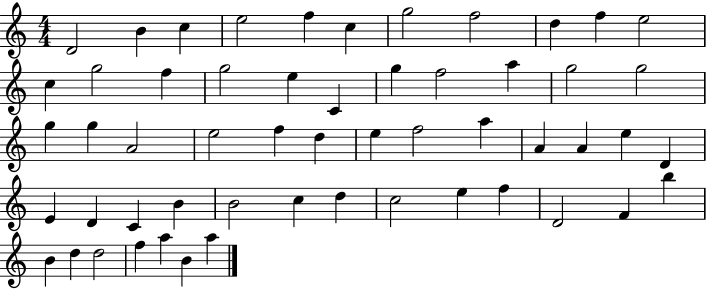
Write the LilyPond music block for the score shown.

{
  \clef treble
  \numericTimeSignature
  \time 4/4
  \key c \major
  d'2 b'4 c''4 | e''2 f''4 c''4 | g''2 f''2 | d''4 f''4 e''2 | \break c''4 g''2 f''4 | g''2 e''4 c'4 | g''4 f''2 a''4 | g''2 g''2 | \break g''4 g''4 a'2 | e''2 f''4 d''4 | e''4 f''2 a''4 | a'4 a'4 e''4 d'4 | \break e'4 d'4 c'4 b'4 | b'2 c''4 d''4 | c''2 e''4 f''4 | d'2 f'4 b''4 | \break b'4 d''4 d''2 | f''4 a''4 b'4 a''4 | \bar "|."
}